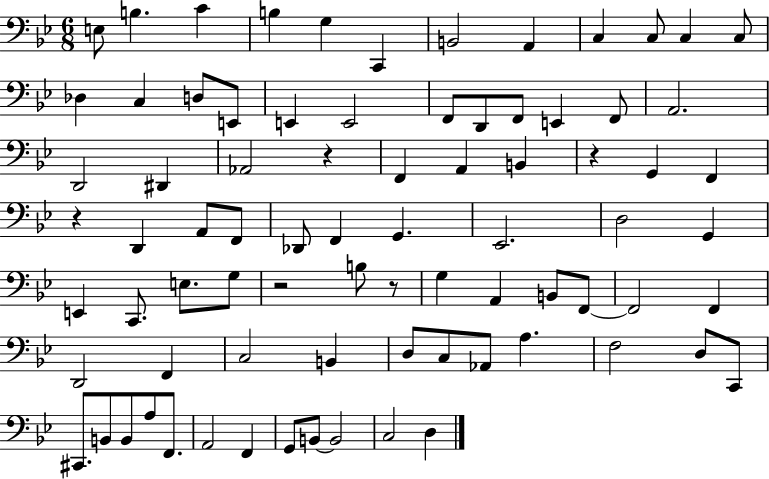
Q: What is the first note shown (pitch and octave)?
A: E3